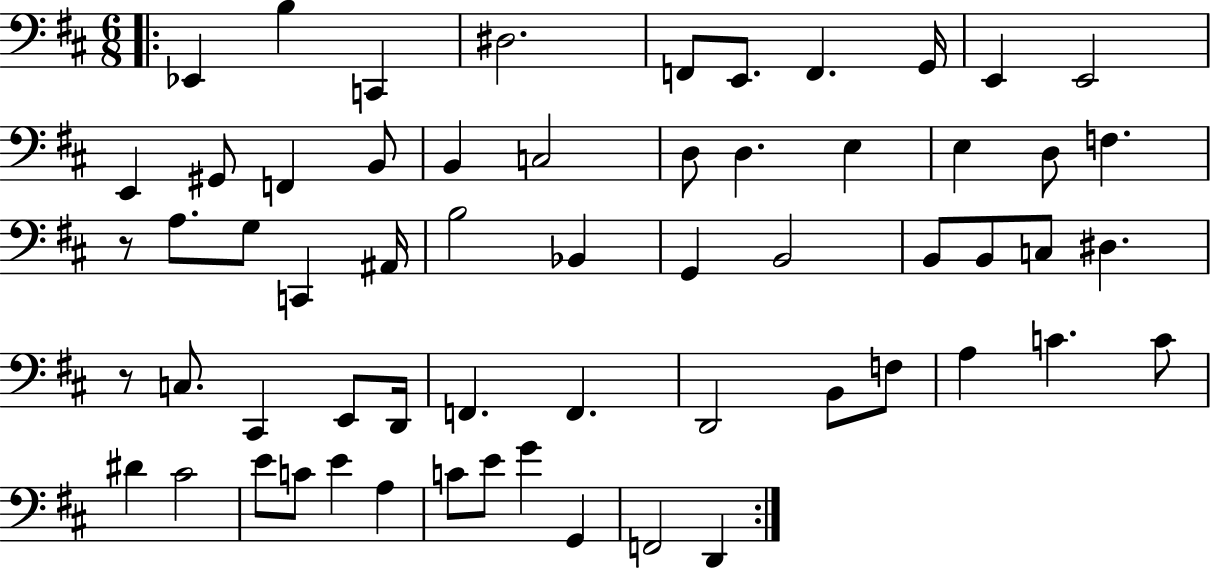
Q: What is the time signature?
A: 6/8